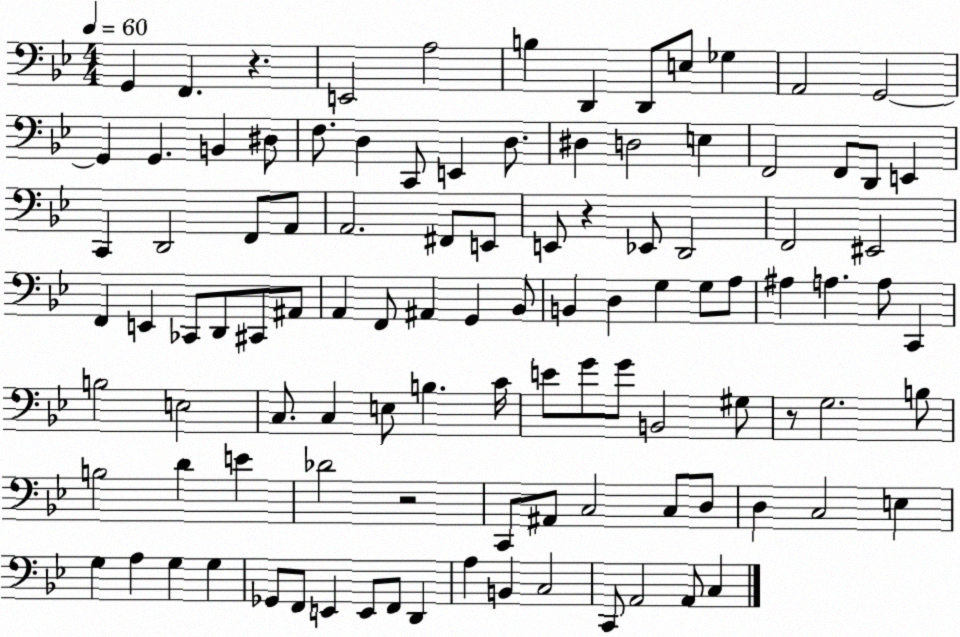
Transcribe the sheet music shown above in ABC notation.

X:1
T:
M:4/4
L:1/8
Q:1/4=60
K:Bb clef=bass
G,,2 F,,3 z3 | =E,,4 A,4 | =B,2 D,,2 D,, =E, _G,2 | A,,4 G,,4- |
G,,2 G,,3 =B,,2 ^D, | F,3/2 D,2 C,, =E,,2 D,3/2 | ^D,2 =D,4 =E,2 | F,,4 F,, D,, =E,,2 |
C,,2 D,,4 F,, A,, | A,,6 ^F,, =E,, | =E,, z2 _E,, D,,4 | F,,4 ^E,,4 |
F,,2 =E,,2 _C,, D,, ^C,, ^A,, | A,,2 F,, ^A,,2 G,,2 B,, | =B,,2 D,2 G,2 G, A, | ^A,2 =A,3 =A, C,,2 |
=B,4 =E,4 | C,3/2 C,2 =E, =B,3 C/2 | =E G G =B,,4 ^G, | z G,6 =B, |
=B,4 D2 =E2 | _D4 z4 | C,, ^A,, C,4 C, D, | D,2 C,4 =E,2 |
G,2 A,2 G,2 G,2 | _G,, F,, =E,,2 =E,, F,, D,,2 | A,2 =B,,2 C,4 | C,, A,,4 A,, C,2 |]